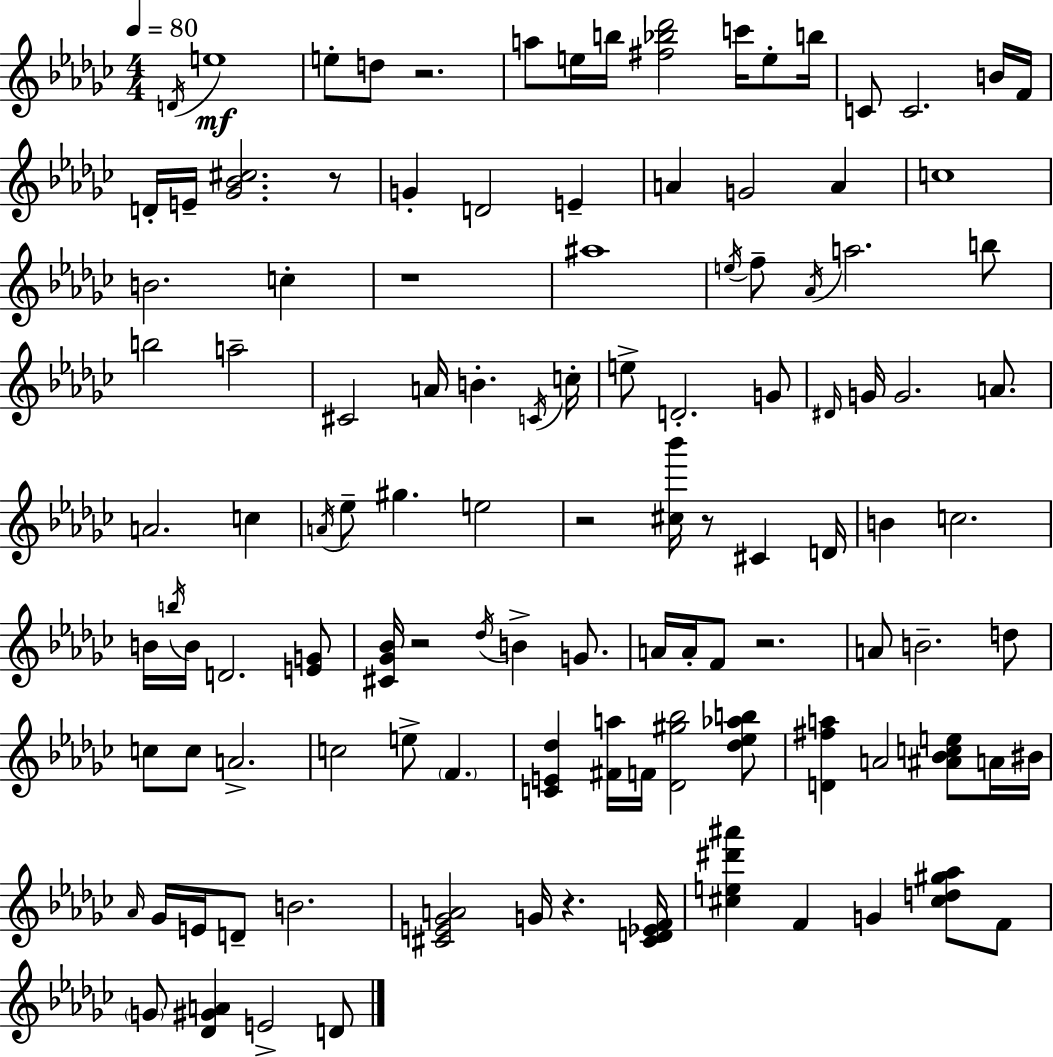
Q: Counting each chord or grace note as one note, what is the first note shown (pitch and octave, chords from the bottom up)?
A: D4